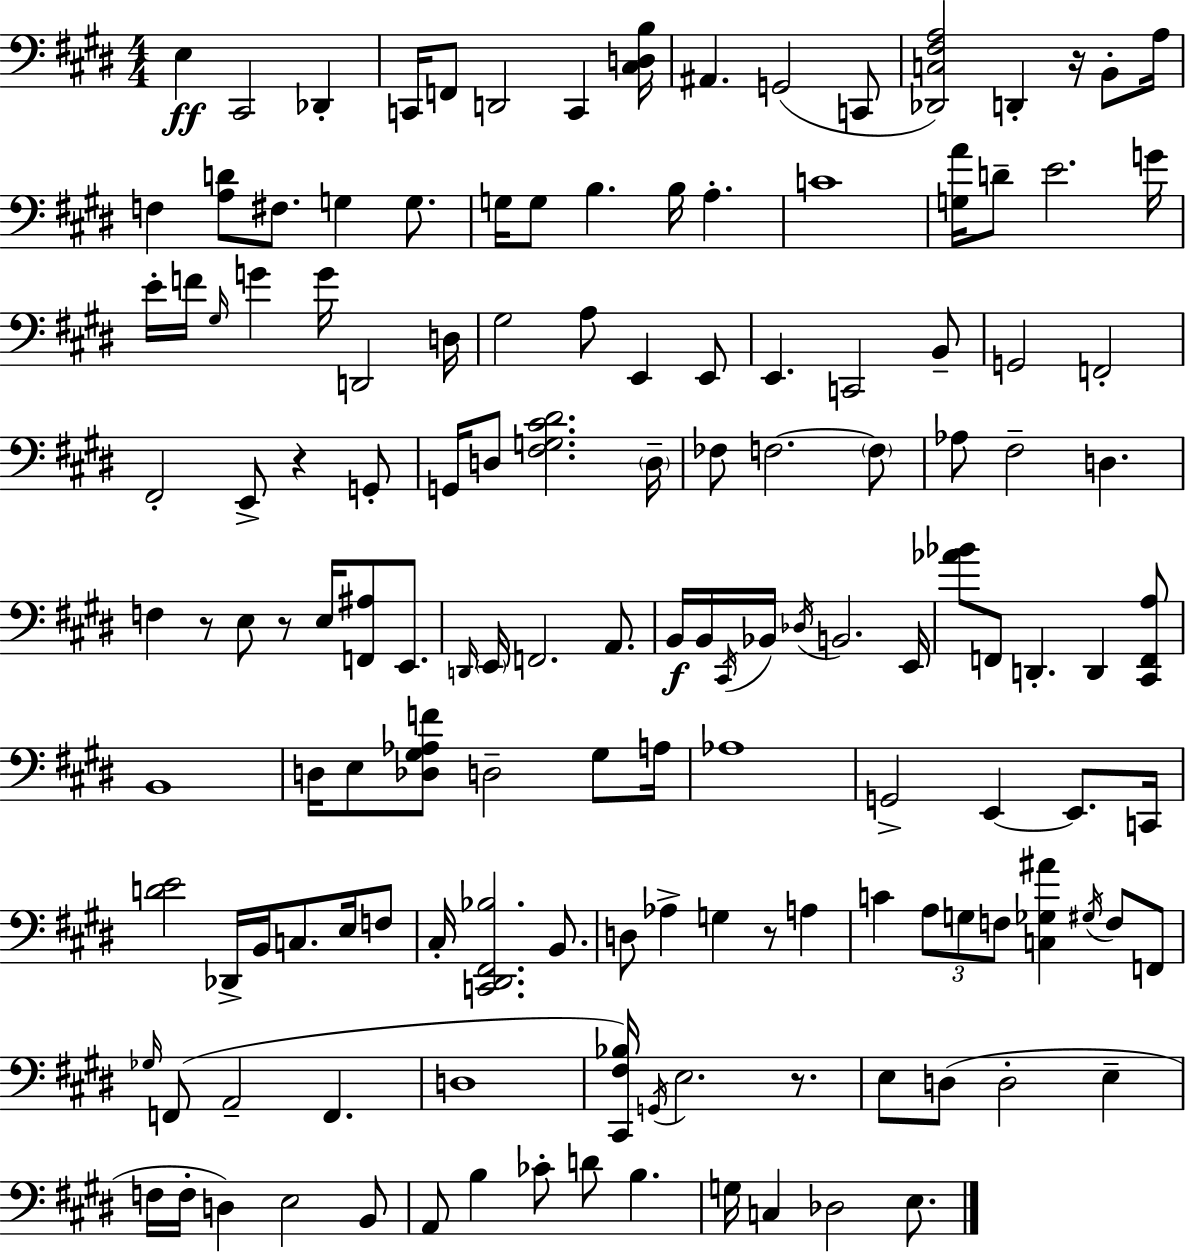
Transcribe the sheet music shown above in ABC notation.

X:1
T:
M:4/4
L:1/8
K:E clef=bass
!ff!E,2 C,,4 ._D,,2 | =C,,/2 =F,, =D,,4 =C,,2 [^C,=D,B,]/2 | ^A,,3 (=G,,4 =C,, | [_D,,=C,F,A,]4) .=D,,2 z/2 .B,, A,/2 |
=F,2 [A,=D] ^F,3/2 =G,2 =G,3/2 | =G,/2 =G, B,3 B,/2 .A,3 | =C8 | [=G,A]/2 !tenuto!=D E6 =G/2 |
.E/2 =F/2 {G,/2} =G2 =G/2 =D,,4 =D,/2 | G,4 A, E,,2 E,, | E,,3 =C,,4 !tenuto!B,, | =G,,4 .=F,,4 |
.F,,4 !accent!E,, z2 .=G,, | =G,,/2 =D, [F,=G,C^D]6 !tenuto!=D,/2 | _F, =F,6- =F, | _A, !tenuto!F,4 =D,3 |
=F,2 z E, z E,/2 [=F,,^A,] E,,3/2 | {=D,,/2} E,,/2 =F,,6 A,,3/2 | !f!B,,/2 B,,/2 {/C,,/2} _B,,/2 {/_D,/2} =B,,6 E,,/2 | [_A_B] =F,, .=D,,3 =D,,2 [C,,=F,,=A,] |
B,,8 | =D,/2 E, [_D,G,_A,=F] !tenuto!=D,4 G, =A,/2 | _A,8 | !accent!=G,,4 E,,2- E,,3/2 =C,,/2 |
[=DE]4 !accent!_D,,/2 B,,/2 =C,3/2 E,/2 =F, | .C,/2 [=C,,D,,F,,_B,]6 =B,,3/2 | =D, !accent!_A,2 =G,2 z =A,2 | =C2 (3A, =G, =F, [=C,_G,^A]2 {/^G,/2} =F, =F,, |
{_G,/2} (=F,, !tenuto!A,,4 =F,,3 | =D,8 | [C,,F,_B,]/2) {/=G,,/2} E,6 z3/2 | E, (=D, .=D,4 !tenuto!E,2 |
=F,/2 .=F,/2 =D,2) E,4 B,, | A,, B,2 ._C =D B,3 | =G,/2 =C,2 _D,4 E,3/2 |]